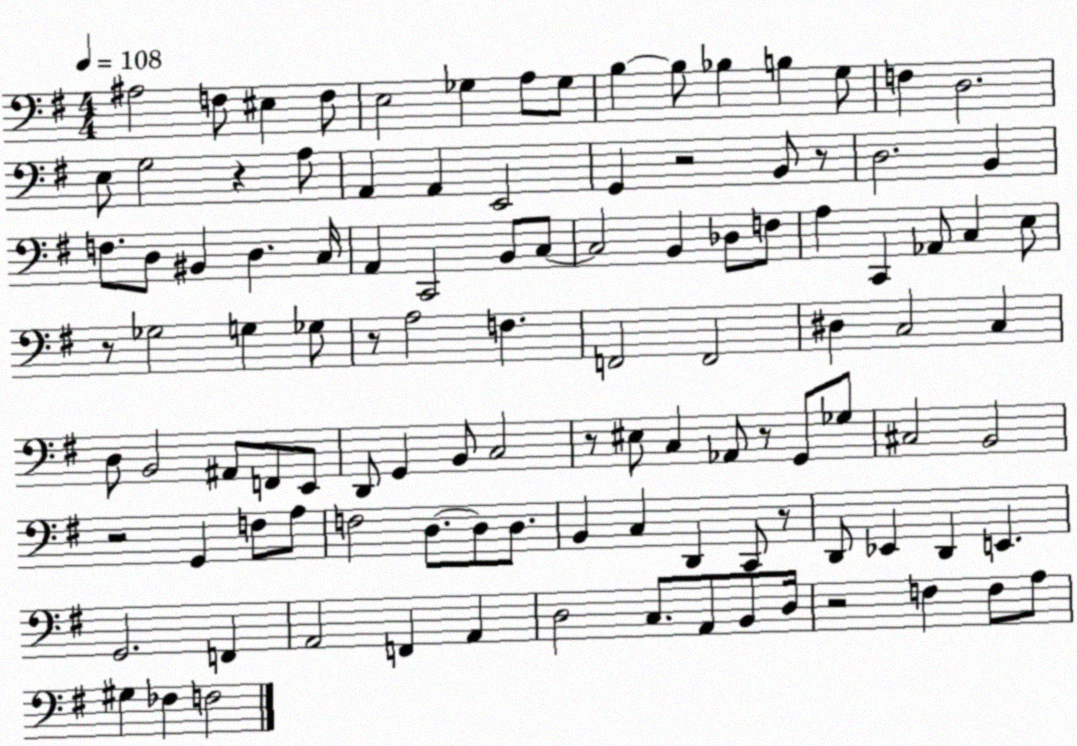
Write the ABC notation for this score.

X:1
T:
M:4/4
L:1/8
Q:1/4=108
K:G clef=bass
^A,4 =F, ^E,2 =F, | E,4 _G,2 A, _G, | B,2- B, _B,2 =B,2 G, | =F,2 D,6 |
E, G,4 z2 A, | A,,2 A,,2 E,,4 | G,,2 z4 B,, z | D,6 B,,2 |
=F,3/2 D, ^B,,2 D,3 C,/2 | A,,2 C,,4 B,, C,- | C,4 B,,2 _D, =F, | A,2 C,,2 _A,, C,2 E, |
z _G,4 =G,2 _G, | z A,4 =F,3 | =F,,4 =F,,4 | ^D,2 C,4 C,2 |
D, B,,4 ^A,, =F,, E,, | D,, G,,2 B,, C,4 | z ^E, C,2 _A,, z G,, _G, | ^C,4 B,,4 |
z4 G,,2 =F, A, | =F,4 D,3/2- D, D,3/2 | B,,2 C,2 D,,2 C,, z | D,, _E,,2 D,,2 =E,,3 |
G,,6 =F,,2 | A,,4 =F,,2 A,,2 | D,4 C,3/2 A,, B,, D,/2 | z4 =F,2 =F, A, |
^G,2 _F,2 =F,4 |]